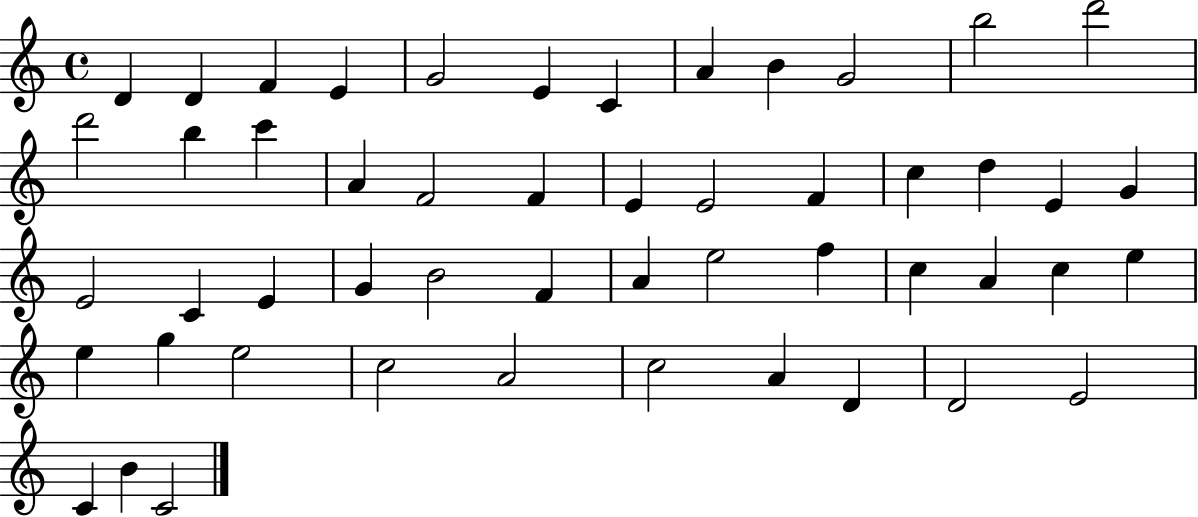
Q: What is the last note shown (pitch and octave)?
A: C4